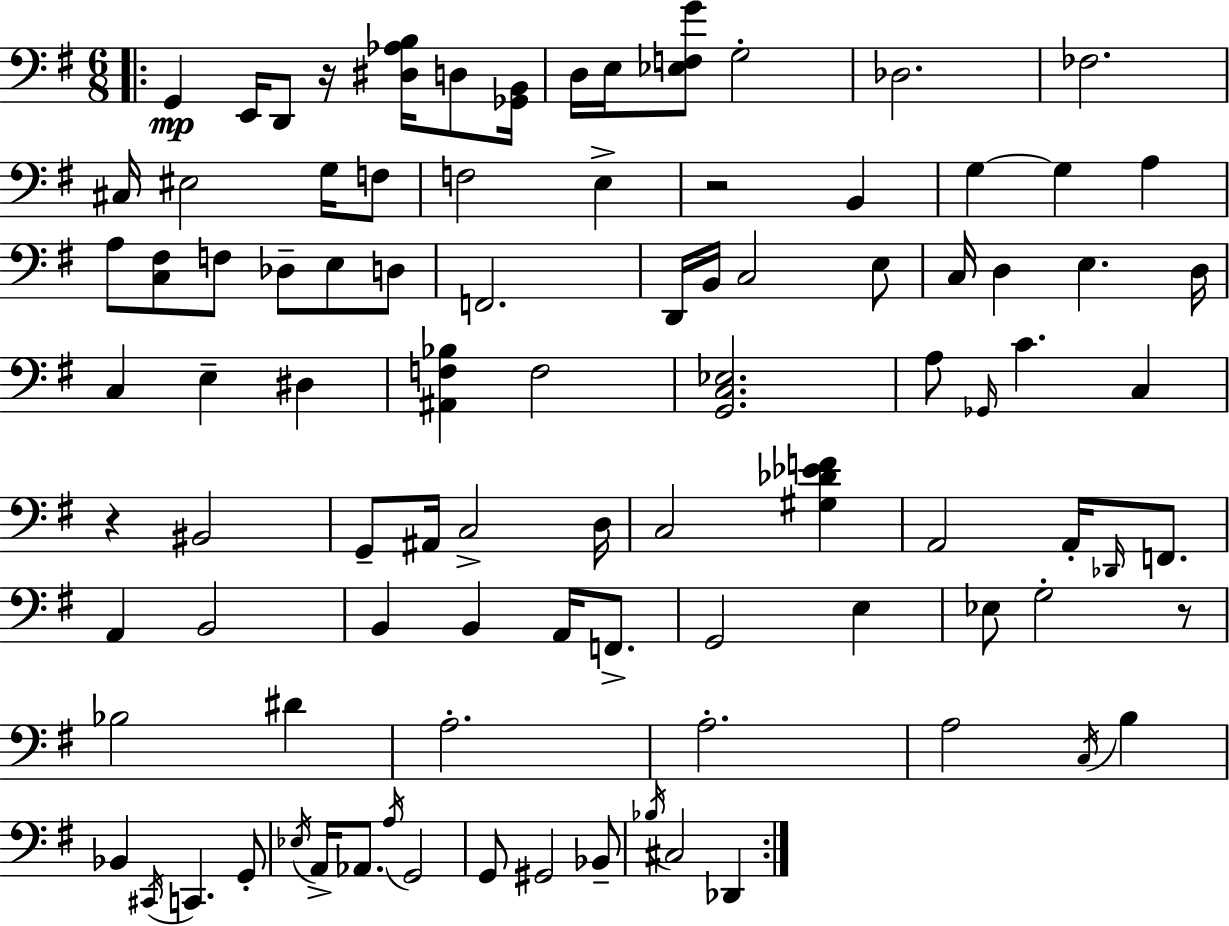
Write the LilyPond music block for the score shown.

{
  \clef bass
  \numericTimeSignature
  \time 6/8
  \key g \major
  \repeat volta 2 { \bar ".|:" g,4\mp e,16 d,8 r16 <dis aes b>16 d8 <ges, b,>16 | d16 e16 <ees f g'>8 g2-. | des2. | fes2. | \break cis16 eis2 g16 f8 | f2 e4-> | r2 b,4 | g4~ g4 a4 | \break a8 <c fis>8 f8 des8-- e8 d8 | f,2. | d,16 b,16 c2 e8 | c16 d4 e4. d16 | \break c4 e4-- dis4 | <ais, f bes>4 f2 | <g, c ees>2. | a8 \grace { ges,16 } c'4. c4 | \break r4 bis,2 | g,8-- ais,16 c2-> d16 | c2 <gis des' ees' f'>4 | a,2 a,16-. \grace { des,16 } f,8. | \break a,4 b,2 | b,4 b,4 a,16 f,8.-> | g,2 e4 | ees8 g2-. r8 | \break bes2 dis'4 | a2.-. | a2.-. | a2 \acciaccatura { c16 } b4 | \break bes,4 \acciaccatura { cis,16 } c,4. g,8-. | \acciaccatura { ees16 } a,16-> aes,8. \acciaccatura { a16 } g,2 | g,8 gis,2 bes,8-- | \acciaccatura { bes16 } cis2 des,4 | \break }
}